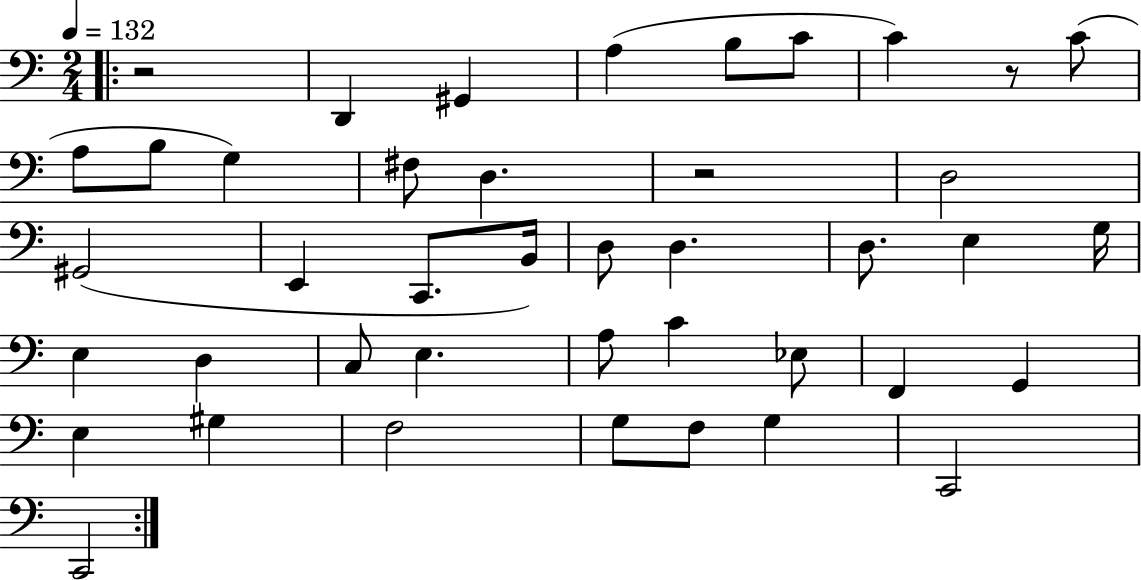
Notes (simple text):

R/h D2/q G#2/q A3/q B3/e C4/e C4/q R/e C4/e A3/e B3/e G3/q F#3/e D3/q. R/h D3/h G#2/h E2/q C2/e. B2/s D3/e D3/q. D3/e. E3/q G3/s E3/q D3/q C3/e E3/q. A3/e C4/q Eb3/e F2/q G2/q E3/q G#3/q F3/h G3/e F3/e G3/q C2/h C2/h